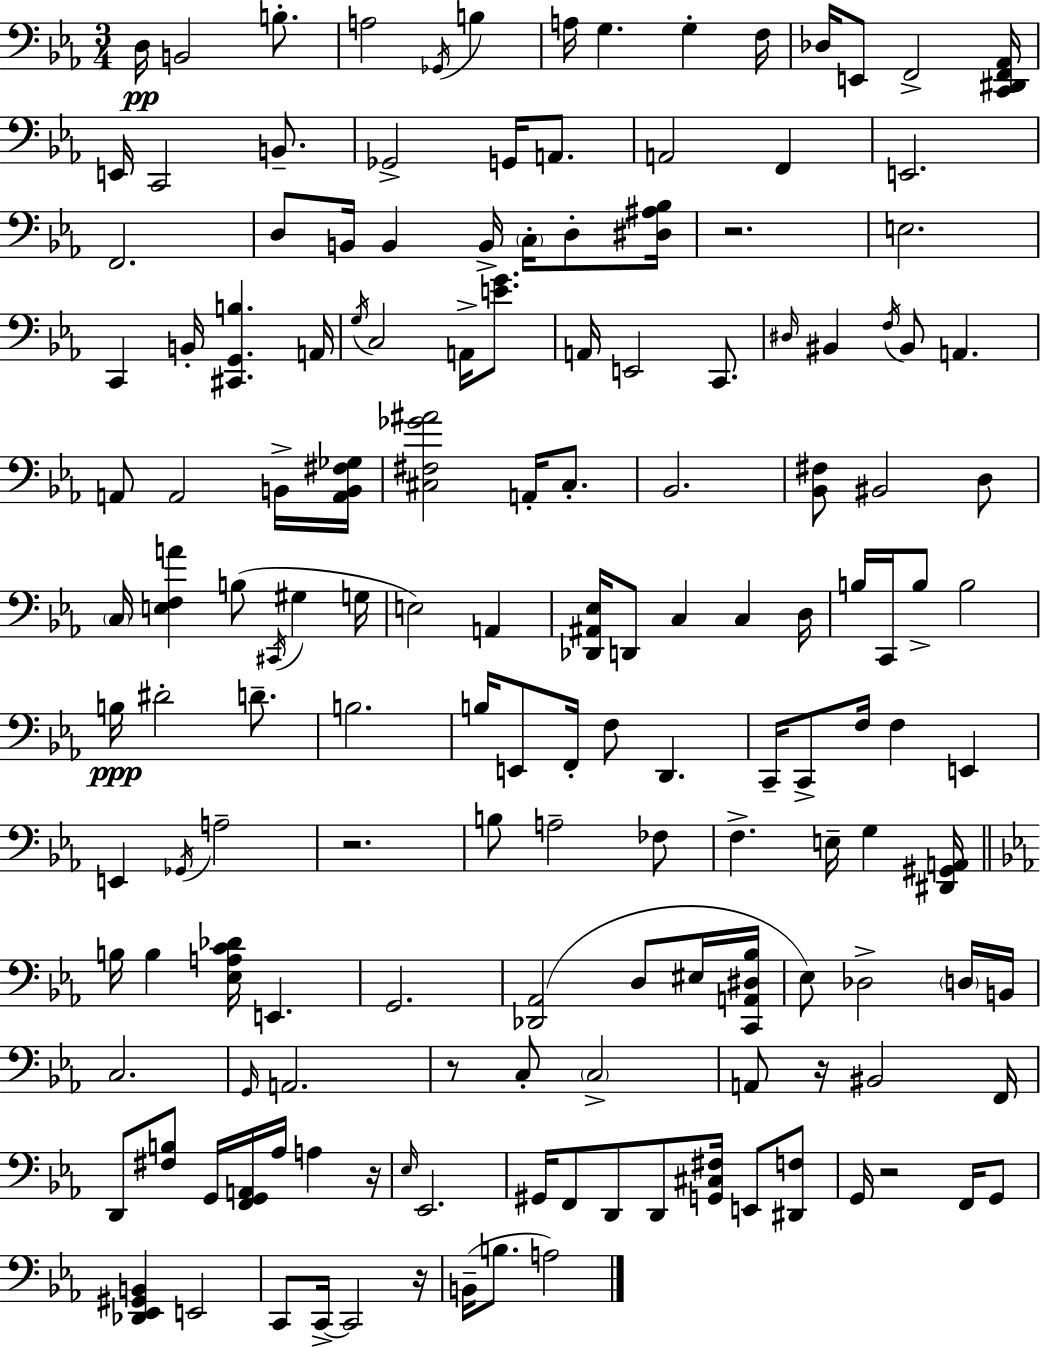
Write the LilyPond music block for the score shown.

{
  \clef bass
  \numericTimeSignature
  \time 3/4
  \key ees \major
  d16\pp b,2 b8.-. | a2 \acciaccatura { ges,16 } b4 | a16 g4. g4-. f16 | des16 e,8 f,2-> <c, dis, f, aes,>16 | \break e,16 c,2 b,8.-- | ges,2-> g,16 a,8. | a,2 f,4 | e,2. | \break f,2. | d8 b,16 b,4 b,16-> \parenthesize c16-. d8-. <dis ais bes>16 | r2. | e2. | \break c,4 b,16-. <cis, g, b>4. a,16 | \acciaccatura { g16 } c2 a,16-> <e' g'>8. | a,16 e,2 c,8. | \grace { dis16 } bis,4 \acciaccatura { f16 } bis,8 a,4. | \break a,8 a,2 b,16-> <a, b, fis ges>16 | <cis fis ges' ais'>2 a,16-. cis8.-. | bes,2. | <bes, fis>8 bis,2 d8 | \break \parenthesize c16 <e f a'>4 b8( \acciaccatura { cis,16 } gis4 g16 | e2) a,4 | <des, ais, ees>16 d,8 c4 c4 d16 | b16 c,16 b8-> b2 | \break b16\ppp dis'2-. d'8.-- | b2. | b16 e,8 f,16-. f8 d,4. | c,16-- c,8-> f16 f4 e,4 | \break e,4 \acciaccatura { ges,16 } a2-- | r2. | b8 a2-- fes8 | f4.-> e16-- g4 <dis, gis, a,>16 | \break \bar "||" \break \key c \minor b16 b4 <ees a c' des'>16 e,4. | g,2. | <des, aes,>2( d8 eis16 <c, a, dis bes>16 | ees8) des2-> \parenthesize d16 b,16 | \break c2. | \grace { g,16 } a,2. | r8 c8-. \parenthesize c2-> | a,8 r16 bis,2 f,16 | \break d,8 <fis b>8 g,16 <f, g, a,>16 aes16 a4 r16 | \grace { ees16 } ees,2. | gis,16 f,8 d,8 d,8 <g, cis fis>16 e,8 <dis, f>8 | g,16 r2 f,16 g,8 | \break <des, ees, gis, b,>4 e,2 | c,8 c,16->~ c,2 r16 | b,16--( b8. a2) | \bar "|."
}